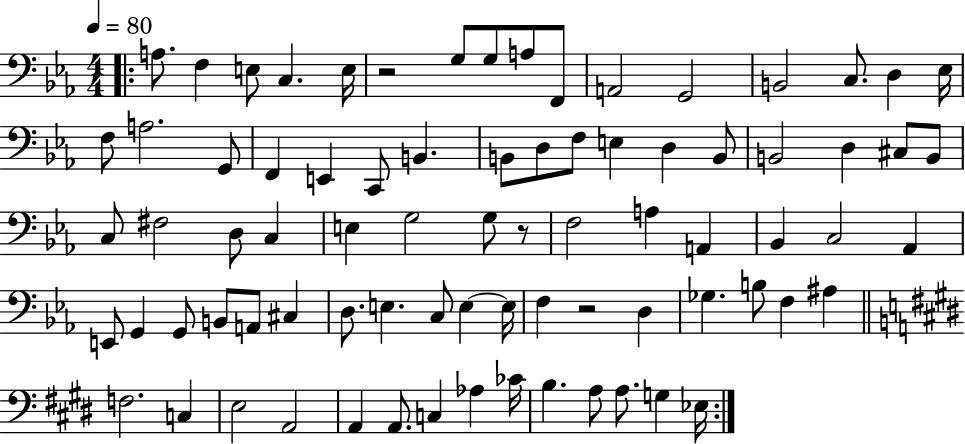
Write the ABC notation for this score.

X:1
T:
M:4/4
L:1/8
Q:1/4=80
K:Eb clef=bass
|: =A,3/2 F,2 =E, C,3 =E,/2 | z4 G, G, =A, F,, | =A,,4 G,,4 | =B,,4 C,3/2 D,2 E,/2 |
F, =A,6 G,, | F,,2 =E,,2 C,, =B,,3 | =B,, D, F, =E,2 D,2 =B,, | =B,,4 D,2 ^C, =B,, |
C, ^F,4 D, C,2 | =E,2 G,4 G, z | F,4 =A,2 =A,,2 | B,,2 C,4 A,,2 |
=E,, G,,2 G,, =B,, =A,, ^C,2 | D,3/2 =E,3 C, =E,2- =E,/2 | F,2 z4 D,2 | _G,3 =B, F,2 ^A,2 ||
K:E clef=bass
=F,6 =C,2 | E,4 A,,4 | A,,2 A,,3/2 =C,2 _A,2 _C/2 | B,3 A, A,3/2 =G,2 _E,/2 :|